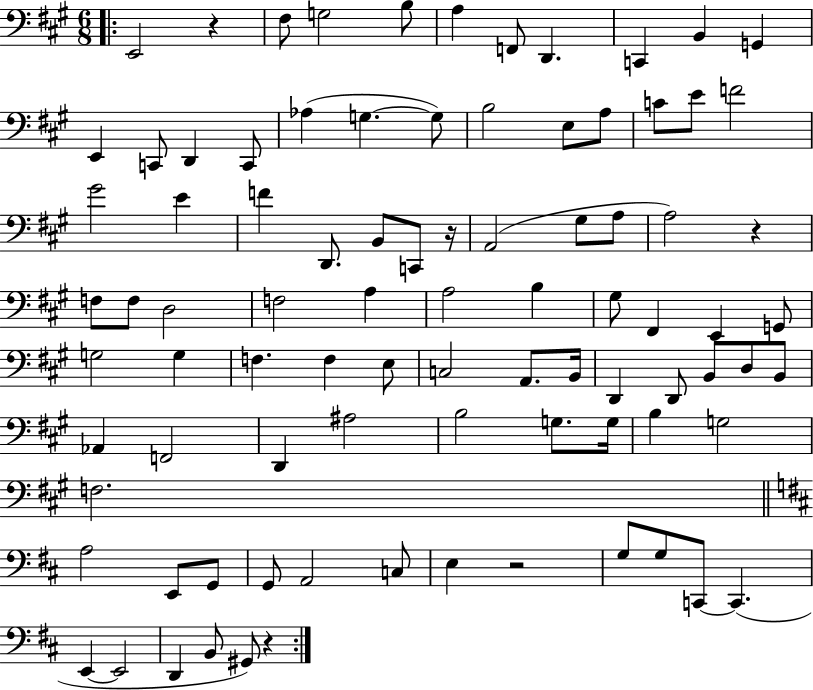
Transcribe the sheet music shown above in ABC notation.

X:1
T:
M:6/8
L:1/8
K:A clef=bass
|: E,,4 z2 | F, =G,4 B, | A,2 =F,, D,,3 | =C,,2 B,,2 =G,,2 |
E,,2 =C,, D,,2 =C,, | (_A,2 =G,3- =G,) | B,4 E, A, | =C E =F4 |
G4 E2 | =F2 D,,3/2 B,, =C,, z/2 | (A,,4 G, A, | A,4) z2 |
=F, =F, D,4 | =F,4 A,2 | A,4 B,2 | G, F,,2 E,,2 =G,, |
=G,4 =G,2 | =F,3 =F,2 E, | =C,4 A,,3/2 B,,/2 | D,,2 D,, B,, D, B,, |
_A,,2 =F,,4 | D,,2 ^A,4 | B,4 =G,3/2 =G,/2 | B,2 =G,4 |
=F,6 ||
K:D clef=bass
A,4 E,, G,, | G,, A,,4 =C, | E,2 z4 | G, G, =C,,- (=C,,3 |
E,,2- E,,4 | D,,2 B,, ^G,,) z2 :|